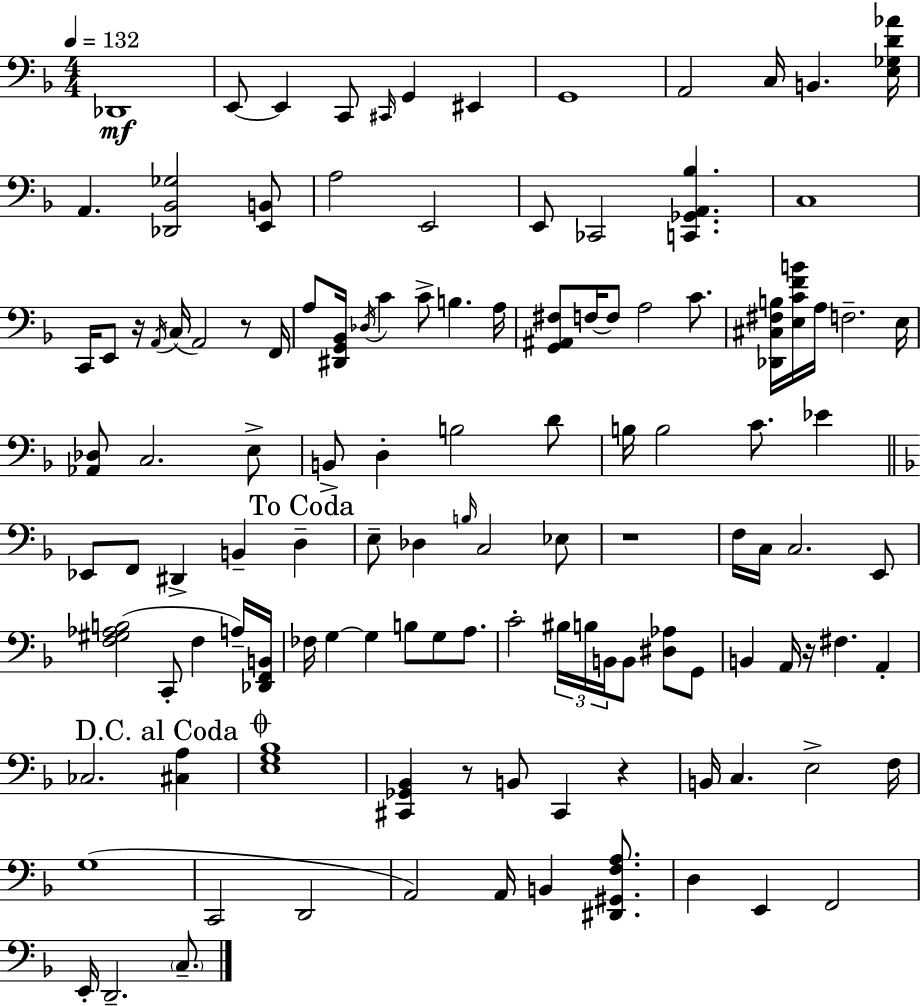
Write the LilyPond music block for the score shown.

{
  \clef bass
  \numericTimeSignature
  \time 4/4
  \key d \minor
  \tempo 4 = 132
  des,1\mf | e,8~ e,4 c,8 \grace { cis,16 } g,4 eis,4 | g,1 | a,2 c16 b,4. <e ges d' aes'>16 | \break a,4. <des, bes, ges>2 <e, b,>8 | a2 e,2 | e,8 ces,2 <c, ges, a, bes>4. | c1 | \break c,16 e,8 r16 \acciaccatura { a,16 }( c16 a,2) r8 f,16 | a8 <dis, g, bes,>16 \acciaccatura { des16 } c'4 c'8-> b4. a16 | <g, ais, fis>8 f16~ f8 a2 c'8. | <des, cis fis b>16 <e c' f' b'>16 a16 f2.-- e16 | \break <aes, des>8 c2. e8-> | b,8-> d4-. b2 d'8 | b16 b2 c'8. ees'4 | \bar "||" \break \key f \major ees,8 f,8 dis,4-> b,4-- d4-- | \once \override Score.RehearsalMark.break-visibility = #begin-of-line-invisible \once \override Score.RehearsalMark.self-alignment-X = #RIGHT \mark "To Coda" e8-- des4 \grace { b16 } c2 ees8 | r1 | f16 c16 c2. e,8 | \break <f gis aes b>2( c,8-. f4 a16--) <des, f, b,>16 | fes16 g4~ g4 b8 g8 a8. | c'2-. \tuplet 3/2 { bis16 b16 b,16 } b,8 <dis aes>8 g,8 | b,4 a,16 r16 fis4. a,4-. | \break ces2. <cis a>4 | \once \override Score.RehearsalMark.break-visibility = #begin-of-line-invisible \once \override Score.RehearsalMark.self-alignment-X = #RIGHT \mark "D.C. al Coda" <>^\markup { \musicglyph "scripts.coda" } <e g bes>1 | <cis, ges, bes,>4 r8 b,8 cis,4 r4 | b,16 c4. e2-> f16 | \break g1( | c,2 d,2 | a,2) a,16 b,4 <dis, gis, f a>8. | d4 e,4 f,2 | \break e,16-. d,2.-- \parenthesize c8.-- | \bar "|."
}